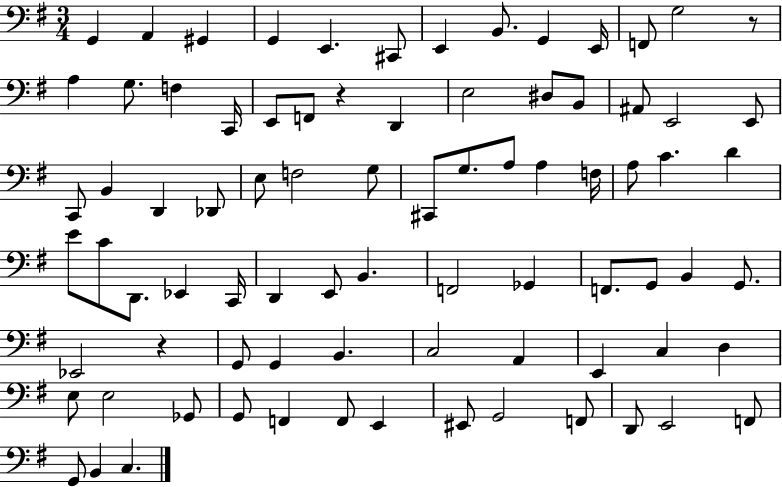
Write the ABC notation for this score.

X:1
T:
M:3/4
L:1/8
K:G clef=bass
G,,2 A,,2 ^G,,2 | G,,2 E,,3 ^C,, | E,,2 B,,3/2 G,,2 E,,/2 | =F,, G,4 z |
A,2 G,3/2 =F,2 C,,/2 | E,, =F,, z2 D,,2 | E,4 ^D, B,, | ^A,, E,,4 E,, |
C,, B,,2 D,,2 _D,, | E, =F,4 G, | ^C,, G,3/2 A, A,2 =F,/2 | A, C3 D2 |
E C D,,3/2 _E,,2 C,,/2 | D,,2 E,, B,,3 | =F,,4 _G,,2 | =F,,3/2 G,, B,,2 G,,3/2 |
_E,,4 z2 | G,, G,,2 B,,3 | C,4 A,,2 | E,,2 C,2 D,2 |
E, E,4 _G,, | G,, =F,,2 =F,, E,,2 | ^E,, G,,4 =F,, | D,, E,,4 =F,, |
G,, B,,2 C,3 |]